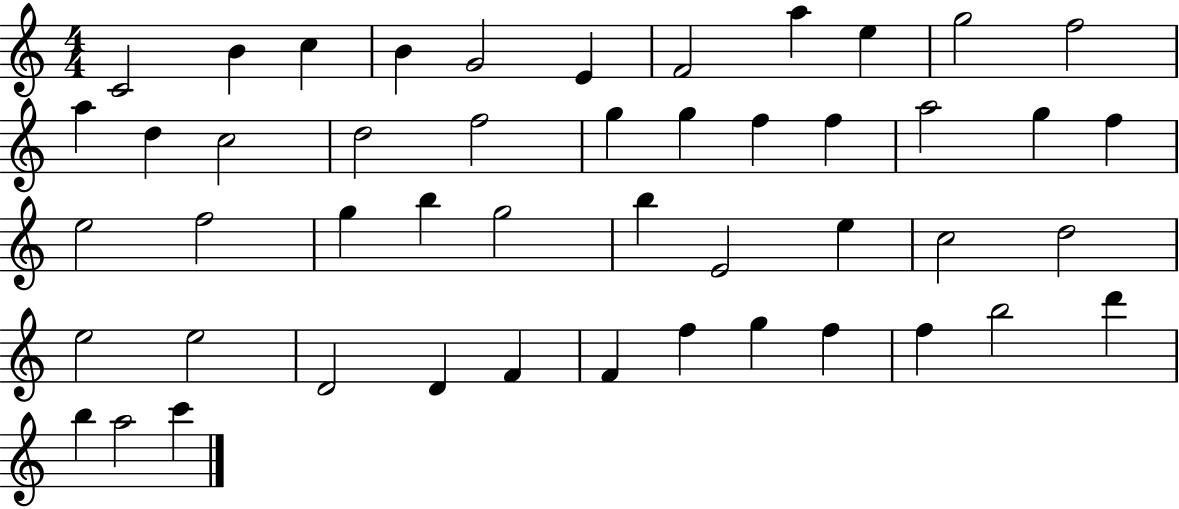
C4/h B4/q C5/q B4/q G4/h E4/q F4/h A5/q E5/q G5/h F5/h A5/q D5/q C5/h D5/h F5/h G5/q G5/q F5/q F5/q A5/h G5/q F5/q E5/h F5/h G5/q B5/q G5/h B5/q E4/h E5/q C5/h D5/h E5/h E5/h D4/h D4/q F4/q F4/q F5/q G5/q F5/q F5/q B5/h D6/q B5/q A5/h C6/q